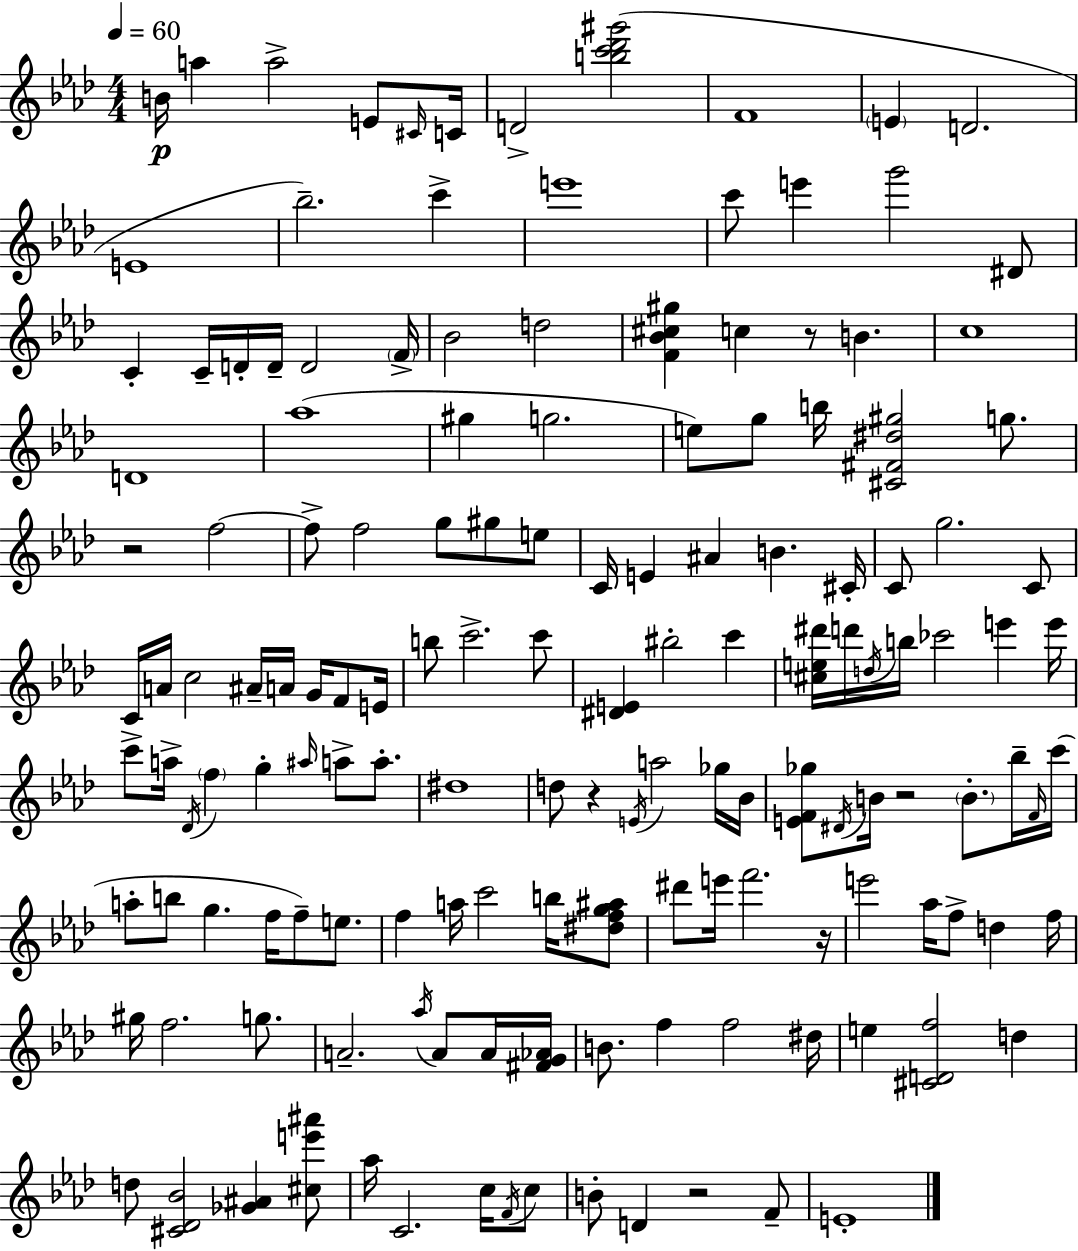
B4/s A5/q A5/h E4/e {C#4/s} C4/s D4/h [B5,C6,Db6,G#6]/h F4/w E4/q D4/h. E4/w Bb5/h. C6/q E6/w C6/e E6/q G6/h D#4/e C4/q C4/s D4/s D4/s D4/h F4/s Bb4/h D5/h [F4,Bb4,C#5,G#5]/q C5/q R/e B4/q. C5/w D4/w Ab5/w G#5/q G5/h. E5/e G5/e B5/s [C#4,F#4,D#5,G#5]/h G5/e. R/h F5/h F5/e F5/h G5/e G#5/e E5/e C4/s E4/q A#4/q B4/q. C#4/s C4/e G5/h. C4/e C4/s A4/s C5/h A#4/s A4/s G4/s F4/e E4/s B5/e C6/h. C6/e [D#4,E4]/q B#5/h C6/q [C#5,E5,D#6]/s D6/s {D5/s} B5/s Cb6/h E6/q E6/s C6/e A5/s {Db4/s} F5/q G5/q {A#5/s} A5/e A5/e. D#5/w D5/e R/q {E4/s} A5/h Gb5/s Bb4/s [E4,F4,Gb5]/e {D#4/s} B4/s R/h B4/e. Bb5/s {F4/s} C6/s A5/e B5/e G5/q. F5/s F5/e E5/e. F5/q A5/s C6/h B5/s [D#5,F5,G5,A#5]/e D#6/e E6/s F6/h. R/s E6/h Ab5/s F5/e D5/q F5/s G#5/s F5/h. G5/e. A4/h. {Ab5/s} A4/e A4/s [F#4,G4,Ab4]/s B4/e. F5/q F5/h D#5/s E5/q [C#4,D4,F5]/h D5/q D5/e [C#4,Db4,Bb4]/h [Gb4,A#4]/q [C#5,E6,A#6]/e Ab5/s C4/h. C5/s {F4/s} C5/e B4/e D4/q R/h F4/e E4/w